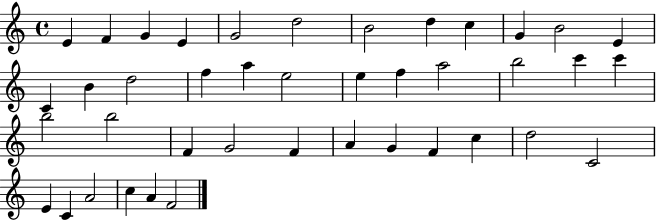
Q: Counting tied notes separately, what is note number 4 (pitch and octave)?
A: E4